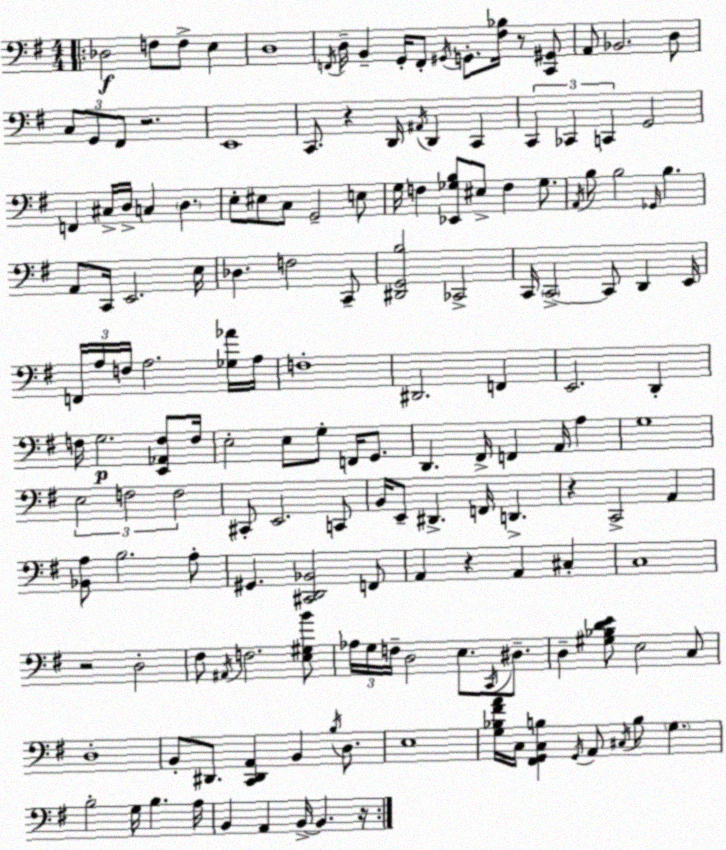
X:1
T:
M:4/4
L:1/8
K:Em clef=bass
|: !f!_D,4 =F, !accent!=F, E,2 | D,8 | {/=F,,/2} !tenuto!D,/2 !tenuto!B,,2 .G,,/2 .=F,, {/^G,,/2} .=G,,3/2 [^F,_B,]/2 z [C,,^G,,] | A,, _B,,6 D, |
(3C, G,, F,, z6 | E,,8 | C,,3/2 z2 D,,/2 {/^A,,/2} D,,2 C,,2 | (3C,,2 _C,,2 =C,,2 G,,4 |
=F,,2 !accent!^C,/2 !accent!D,/2 =C,2 D,3 | .E, ^E, C, !tenuto!G,,4 =E, | G,/2 =F,2 [_E,,_G,B,] !accent!^E, =F,2 _G,3/2 | {/A,,/2} B, B,4 {_G,,/2} B,3 |
A,, C,,/2 E,,6 E,/2 | _D,3 =F,4 !tenuto!C,, | [^D,,G,,B,]4 !accent!_C,,4 | C,,/2 !accent!C,,4- C,, D,,2 E,,/2 |
(3=F,,/2 A,/2 =F,/2 A,6 [_G,_A]/2 =A,/2 | .=F,8 | ^D,,6 =F,,2 | E,,6 .D,,2 |
=F,/2 !p!G,6 [E,,_A,,=F,] =F,/2 | .E,4 E, .G, =F,,/2 G,,3/2 | D,,3 !accent!F,,/2 =F,,2 A,,/2 A,2 | G,8 |
(3E,4 =F,4 =F,4 | .^C,, E,,6 =C,, | B,,/2 !tenuto!E,, !accent!^D,,3 =F,,/2 !accent!=D,,3 | z2 !accent!C,,4 A,,2 |
[_B,,A,] =B,6 .A, | ^G,,3 [^C,,D,,_B,,]4 =F,, | A,,2 z2 A,,2 .^C,2 | C,8 |
z4 .D,4 | F, {/^A,,/2} =F,6 [E,^G,B] | (3_A,/2 G,/2 !tenuto!=F,/2 D,4 E,3/2 {/C,,/2} !tenuto!^D,3/2 | !tenuto!D,2 [^G,_B,DE] E,4 C, |
.D,8 | .B,, ^D,,3/2 [C,,^D,,A,,]2 B,,2 {/B,/2} =D,3/2 | E,8 | [G,_B,FA]/2 C,/2 [F,,G,,C,=B,]2 {/G,,/2} A,, {/^C,/2} =B, G,3 |
.B,4 G,/2 B,3 A,/2 | B,,2 A,,2 !accent!B,,/2- B,,3 z/2 :|